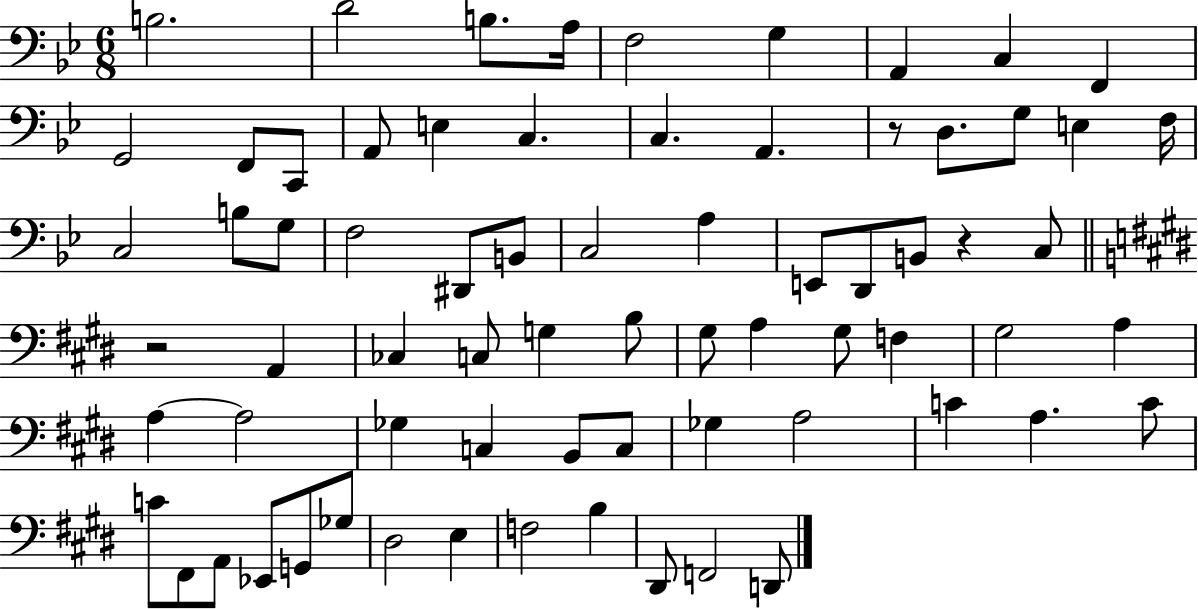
B3/h. D4/h B3/e. A3/s F3/h G3/q A2/q C3/q F2/q G2/h F2/e C2/e A2/e E3/q C3/q. C3/q. A2/q. R/e D3/e. G3/e E3/q F3/s C3/h B3/e G3/e F3/h D#2/e B2/e C3/h A3/q E2/e D2/e B2/e R/q C3/e R/h A2/q Cb3/q C3/e G3/q B3/e G#3/e A3/q G#3/e F3/q G#3/h A3/q A3/q A3/h Gb3/q C3/q B2/e C3/e Gb3/q A3/h C4/q A3/q. C4/e C4/e F#2/e A2/e Eb2/e G2/e Gb3/e D#3/h E3/q F3/h B3/q D#2/e F2/h D2/e